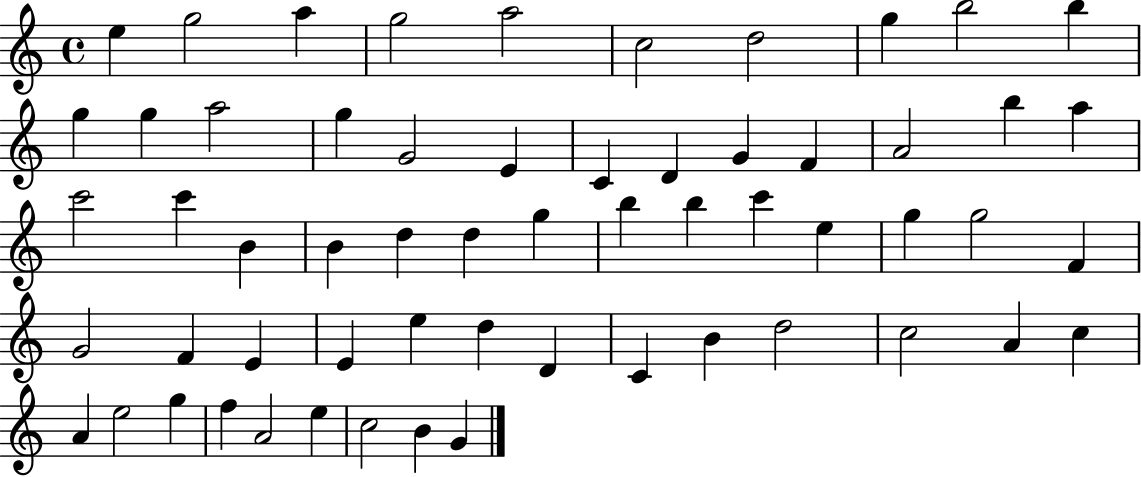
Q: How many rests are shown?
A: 0